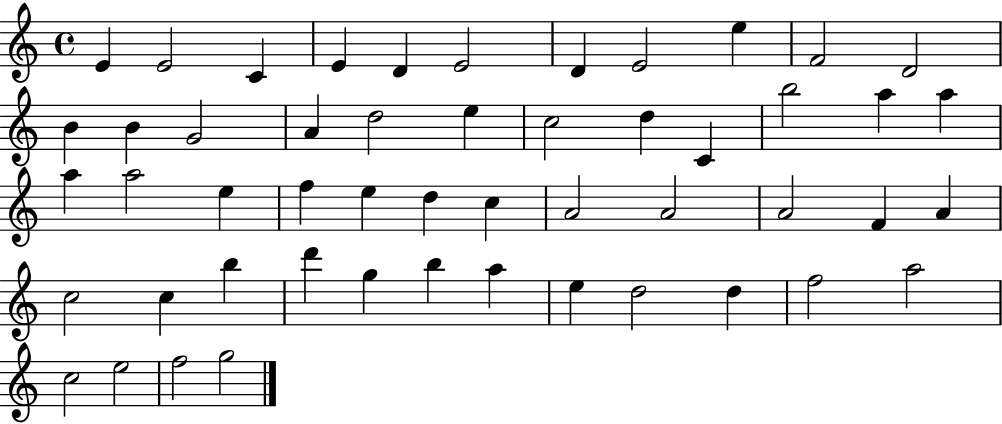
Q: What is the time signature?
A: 4/4